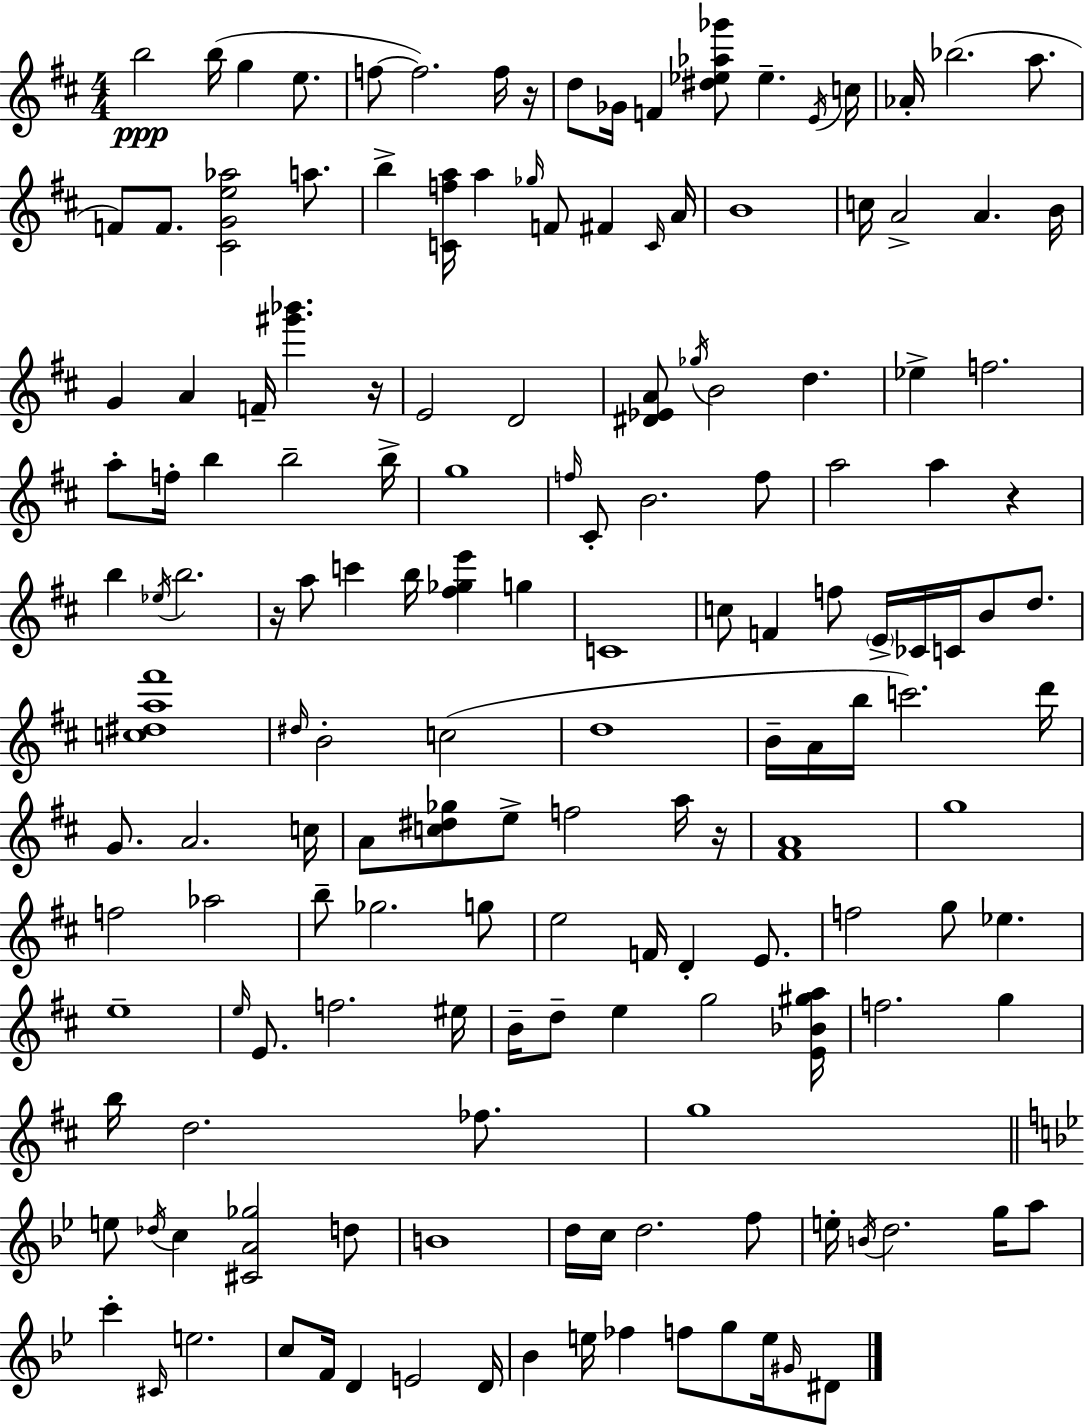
B5/h B5/s G5/q E5/e. F5/e F5/h. F5/s R/s D5/e Gb4/s F4/q [D#5,Eb5,Ab5,Gb6]/e Eb5/q. {E4/s} C5/s Ab4/s Bb5/h. A5/e. F4/e F4/e. [C#4,G4,E5,Ab5]/h A5/e. B5/q [C4,F5,A5]/s A5/q {Gb5/s} F4/e F#4/q {C4/s} A4/s B4/w C5/s A4/h A4/q. B4/s G4/q A4/q F4/s [G#6,Bb6]/q. R/s E4/h D4/h [D#4,Eb4,A4]/e {Gb5/s} B4/h D5/q. Eb5/q F5/h. A5/e F5/s B5/q B5/h B5/s G5/w {F5/s} C#4/e B4/h. F5/e A5/h A5/q R/q B5/q {Eb5/s} B5/h. R/s A5/e C6/q B5/s [F#5,Gb5,E6]/q G5/q C4/w C5/e F4/q F5/e E4/s Cb4/s C4/s B4/e D5/e. [C5,D#5,A5,F#6]/w {D#5/s} B4/h C5/h D5/w B4/s A4/s B5/s C6/h. D6/s G4/e. A4/h. C5/s A4/e [C5,D#5,Gb5]/e E5/e F5/h A5/s R/s [F#4,A4]/w G5/w F5/h Ab5/h B5/e Gb5/h. G5/e E5/h F4/s D4/q E4/e. F5/h G5/e Eb5/q. E5/w {E5/s} E4/e. F5/h. E#5/s B4/s D5/e E5/q G5/h [E4,Bb4,G#5,A5]/s F5/h. G5/q B5/s D5/h. Fb5/e. G5/w E5/e {Db5/s} C5/q [C#4,A4,Gb5]/h D5/e B4/w D5/s C5/s D5/h. F5/e E5/s {B4/s} D5/h. G5/s A5/e C6/q {C#4/s} E5/h. C5/e F4/s D4/q E4/h D4/s Bb4/q E5/s Fb5/q F5/e G5/e E5/s {G#4/s} D#4/e